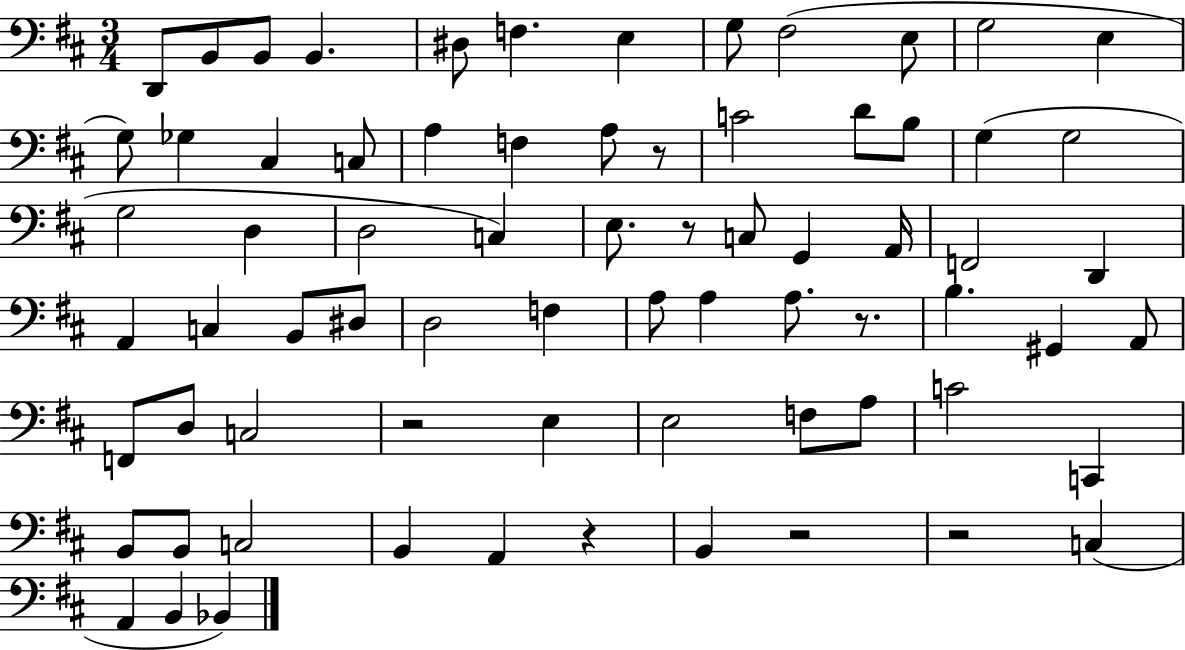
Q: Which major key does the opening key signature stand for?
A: D major